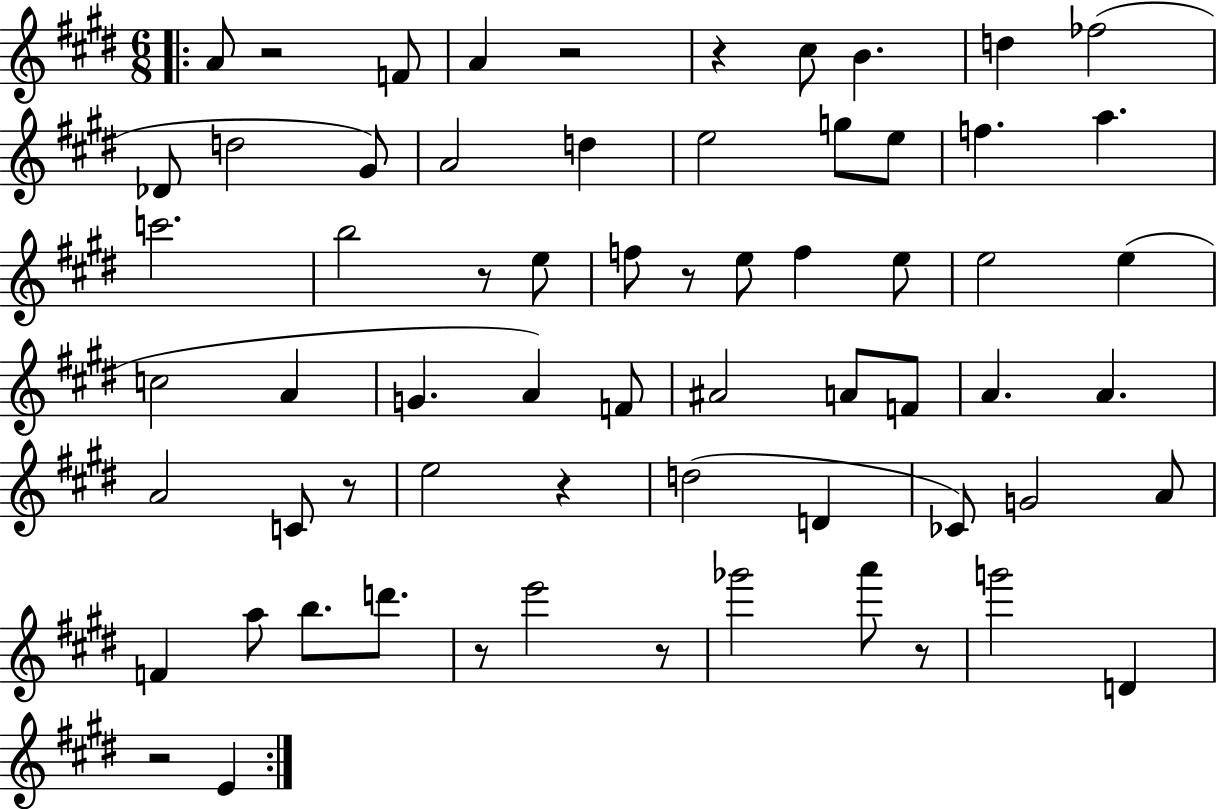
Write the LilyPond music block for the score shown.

{
  \clef treble
  \numericTimeSignature
  \time 6/8
  \key e \major
  \repeat volta 2 { \bar ".|:" a'8 r2 f'8 | a'4 r2 | r4 cis''8 b'4. | d''4 fes''2( | \break des'8 d''2 gis'8) | a'2 d''4 | e''2 g''8 e''8 | f''4. a''4. | \break c'''2. | b''2 r8 e''8 | f''8 r8 e''8 f''4 e''8 | e''2 e''4( | \break c''2 a'4 | g'4. a'4) f'8 | ais'2 a'8 f'8 | a'4. a'4. | \break a'2 c'8 r8 | e''2 r4 | d''2( d'4 | ces'8) g'2 a'8 | \break f'4 a''8 b''8. d'''8. | r8 e'''2 r8 | ges'''2 a'''8 r8 | g'''2 d'4 | \break r2 e'4 | }
}